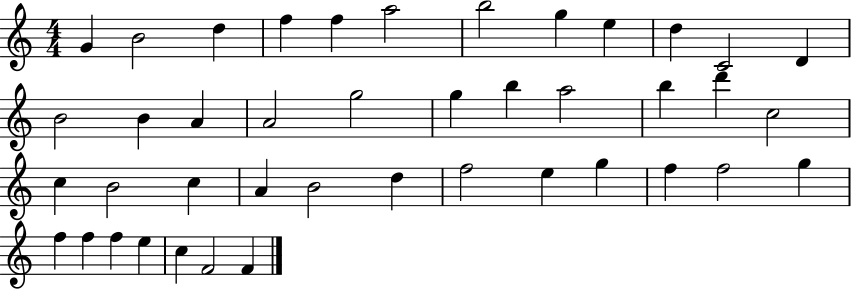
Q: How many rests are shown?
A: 0